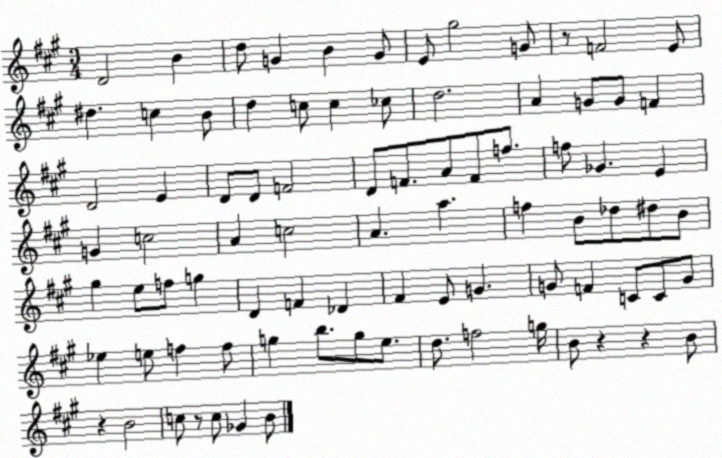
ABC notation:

X:1
T:
M:3/4
L:1/8
K:A
D4 B2 | d =G2 B2 =G | E g4 =G | z =F4 E |
^d3 =c2 B | d2 =c =c2 _c | d6 | A2 =G =G =F2 |
D4 E2 | D D =F4 | D =F3/2 A =F =f3/2 | =f _G3 E2 |
=G2 =c4 | A2 =c4 | A3 a3 | =f2 B _d ^d B |
g2 e =f =g2 | D2 =F2 _D2 | F2 E =G3 | =G =F2 =C =C =G |
_e2 =e =f2 =f | =g2 b3/2 =g e3/2 | d3/2 =f4 =g/2 | B z2 z2 B |
z2 B4 | =c z =c _G2 B |]